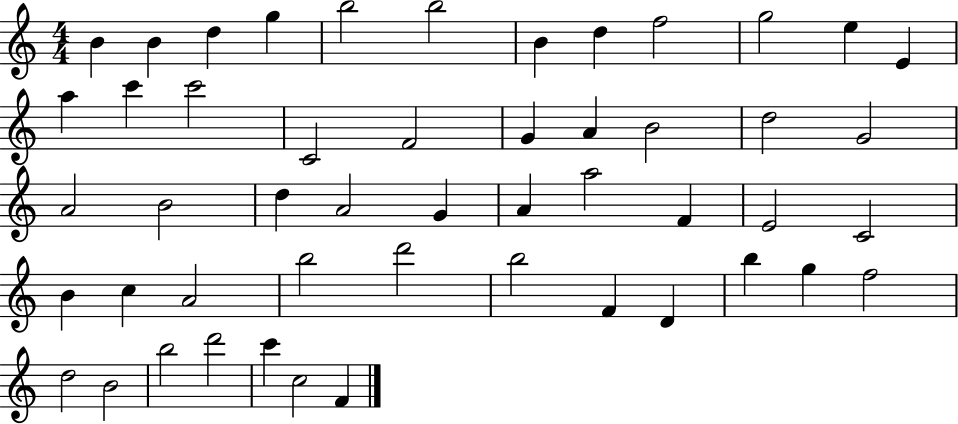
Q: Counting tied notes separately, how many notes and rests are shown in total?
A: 50